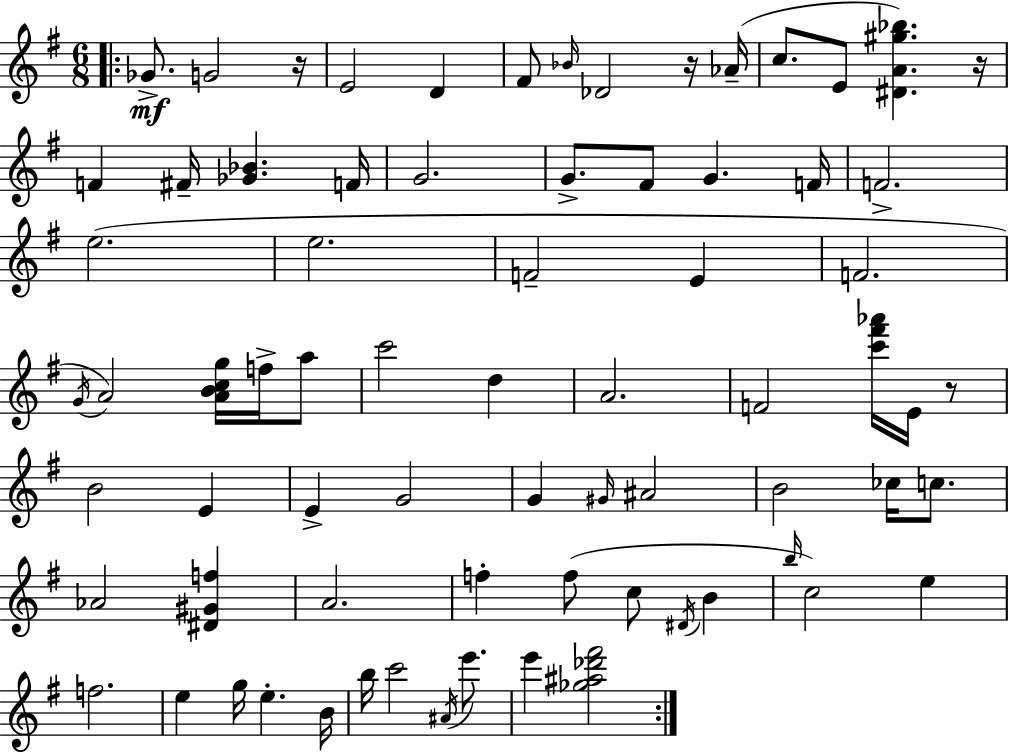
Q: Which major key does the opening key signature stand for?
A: G major